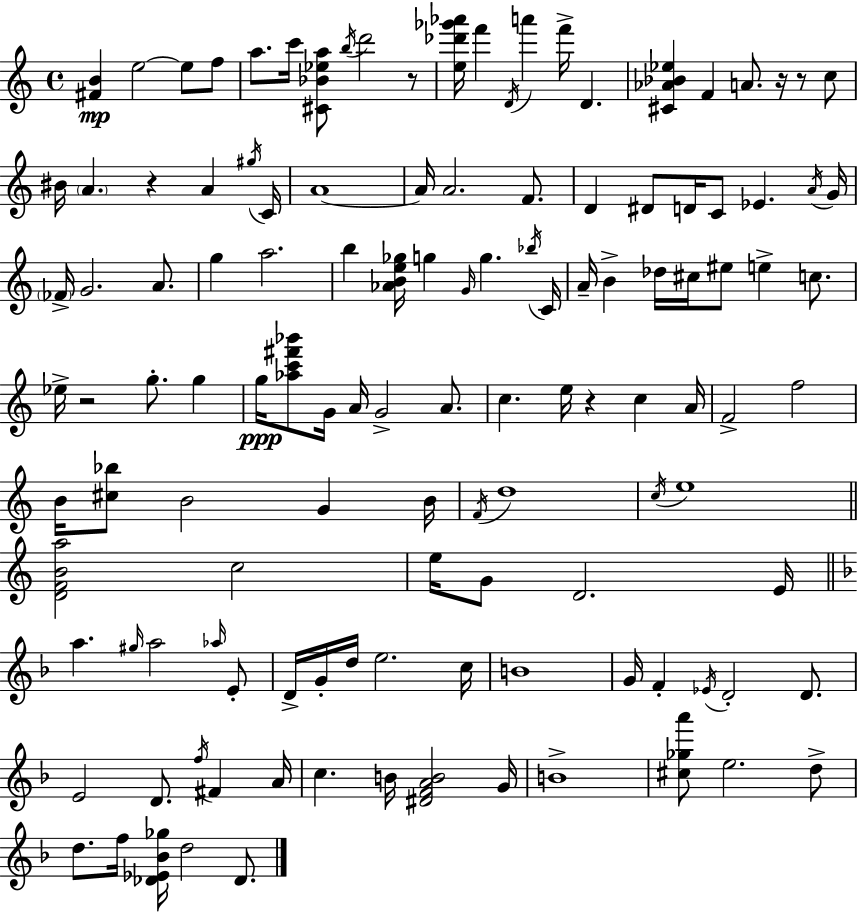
[F#4,B4]/q E5/h E5/e F5/e A5/e. C6/s [C#4,Bb4,Eb5,A5]/e {B5/s} D6/h R/e [E5,Db6,Gb6,Ab6]/s F6/q {D4/s} A6/q F6/s D4/q. [C#4,Ab4,Bb4,Eb5]/q F4/q A4/e. R/s R/e C5/e B#4/s A4/q. R/q A4/q {G#5/s} C4/s A4/w A4/s A4/h. F4/e. D4/q D#4/e D4/s C4/e Eb4/q. {A4/s} G4/s Fb4/s G4/h. A4/e. G5/q A5/h. B5/q [Ab4,B4,E5,Gb5]/s G5/q {G4/s} G5/q. {Bb5/s} C4/s A4/s B4/q Db5/s C#5/s E#5/e E5/q C5/e. Eb5/s R/h G5/e. G5/q G5/s [Ab5,C6,F#6,Bb6]/e G4/s A4/s G4/h A4/e. C5/q. E5/s R/q C5/q A4/s F4/h F5/h B4/s [C#5,Bb5]/e B4/h G4/q B4/s {F4/s} D5/w {C5/s} E5/w [D4,F4,B4,A5]/h C5/h E5/s G4/e D4/h. E4/s A5/q. {G#5/s} A5/h {Ab5/s} E4/e D4/s G4/s D5/s E5/h. C5/s B4/w G4/s F4/q {Eb4/s} D4/h D4/e. E4/h D4/e. {F5/s} F#4/q A4/s C5/q. B4/s [D#4,F4,A4,B4]/h G4/s B4/w [C#5,Gb5,A6]/e E5/h. D5/e D5/e. F5/s [Db4,Eb4,Bb4,Gb5]/s D5/h Db4/e.